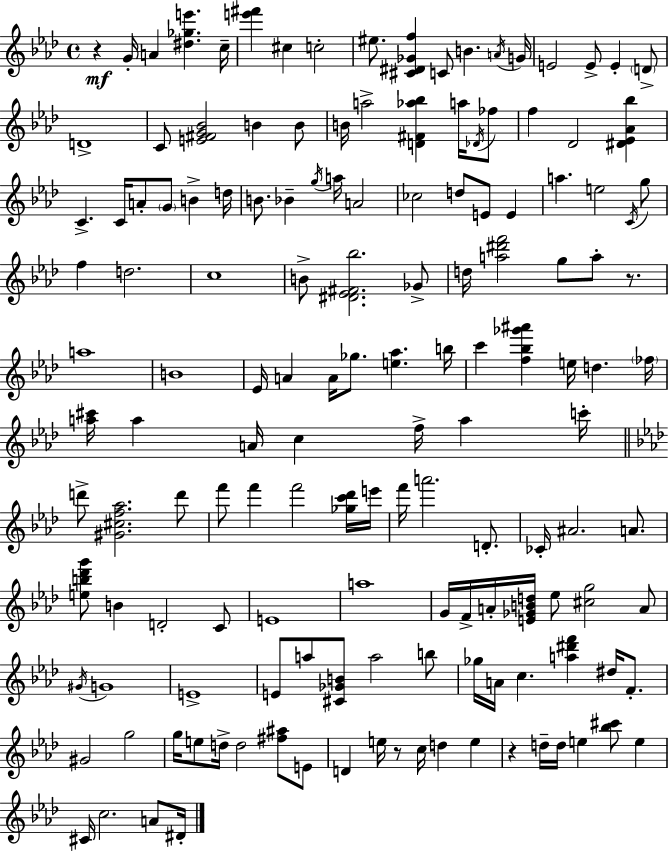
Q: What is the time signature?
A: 4/4